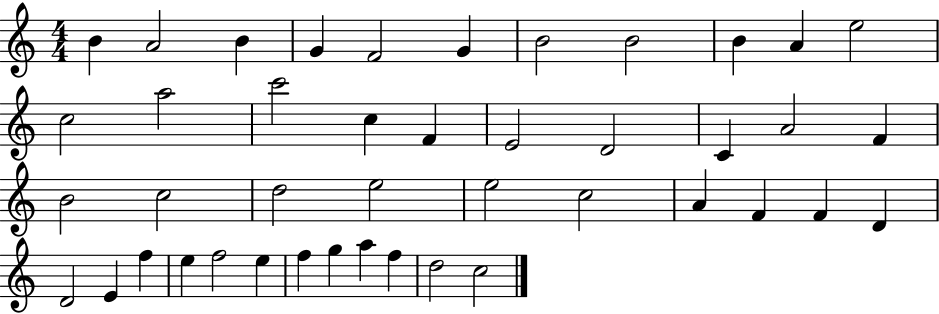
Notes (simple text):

B4/q A4/h B4/q G4/q F4/h G4/q B4/h B4/h B4/q A4/q E5/h C5/h A5/h C6/h C5/q F4/q E4/h D4/h C4/q A4/h F4/q B4/h C5/h D5/h E5/h E5/h C5/h A4/q F4/q F4/q D4/q D4/h E4/q F5/q E5/q F5/h E5/q F5/q G5/q A5/q F5/q D5/h C5/h